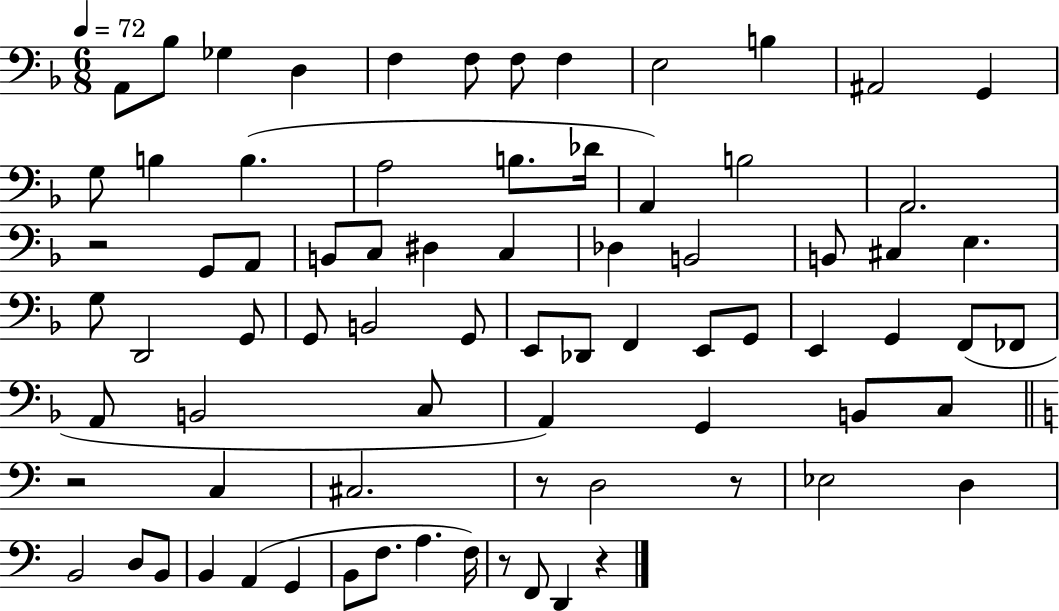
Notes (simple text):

A2/e Bb3/e Gb3/q D3/q F3/q F3/e F3/e F3/q E3/h B3/q A#2/h G2/q G3/e B3/q B3/q. A3/h B3/e. Db4/s A2/q B3/h A2/h. R/h G2/e A2/e B2/e C3/e D#3/q C3/q Db3/q B2/h B2/e C#3/q E3/q. G3/e D2/h G2/e G2/e B2/h G2/e E2/e Db2/e F2/q E2/e G2/e E2/q G2/q F2/e Fb2/e A2/e B2/h C3/e A2/q G2/q B2/e C3/e R/h C3/q C#3/h. R/e D3/h R/e Eb3/h D3/q B2/h D3/e B2/e B2/q A2/q G2/q B2/e F3/e. A3/q. F3/s R/e F2/e D2/q R/q